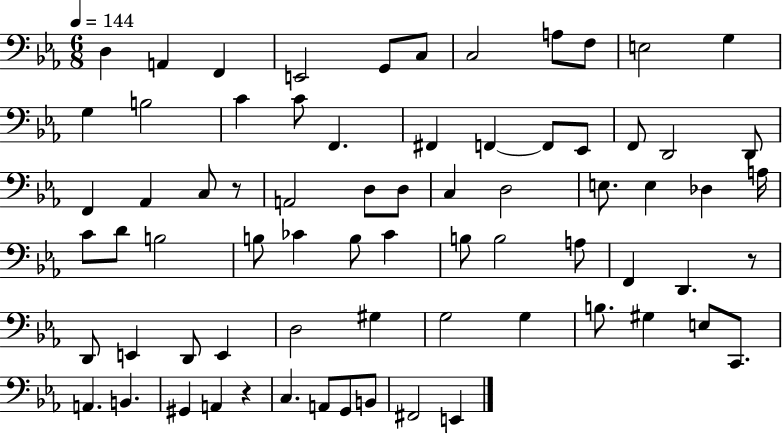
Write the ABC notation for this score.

X:1
T:
M:6/8
L:1/8
Q:1/4=144
K:Eb clef=bass
D,2 =A,,2 F,,2 | =E,,4 G,, C, | C,4 =A, F, | =E,4 G,2 |
G,2 =B,4 | C2 C F,,3 | ^F,,2 =F,,2- =F,, E,, | F,, D,,4 D,, |
F,,2 A,,2 C, z | =A,,4 D, D, | C,2 D,4 | =E,3/2 =E,2 _D,2 =A,/2 |
C D =B,4 | =B, _C2 =B, _C2 | =B, =B,4 =A, | F,,2 D,,3 z |
D,, =E,,2 D,, =E,,2 | D,4 ^G,2 | G,4 G,2 | =B,3/2 ^G,2 =E, C,,3/2 |
=A,,3 =B,,3 | ^G,,2 =A,,2 z2 | C,3 =A,, G,, =B,, | ^F,,4 =E,,2 |]